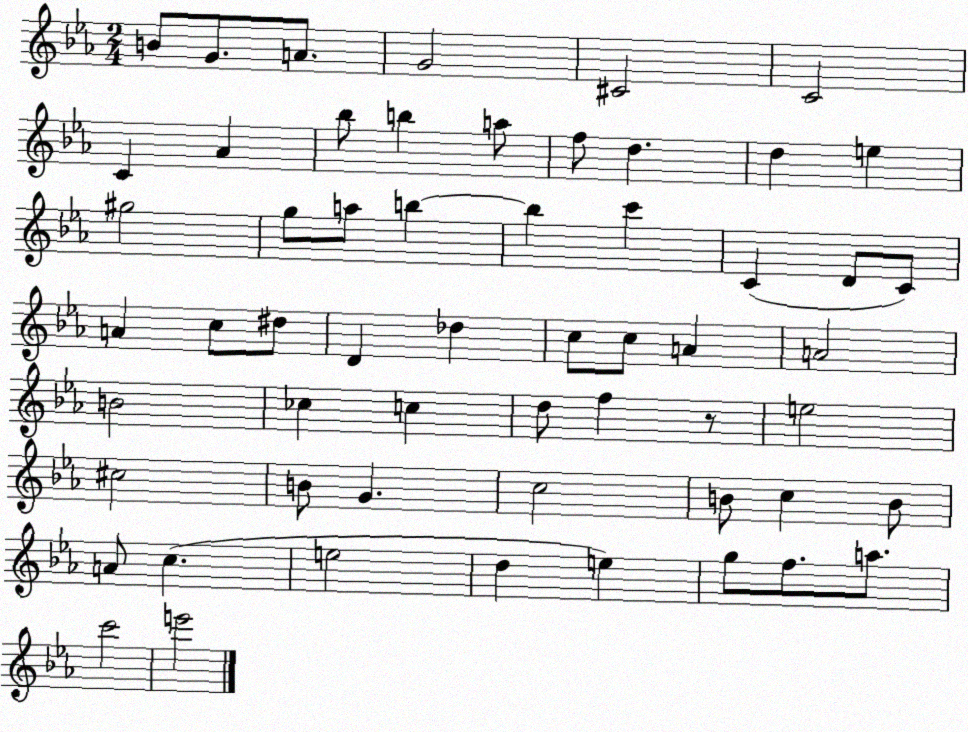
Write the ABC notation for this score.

X:1
T:
M:2/4
L:1/8
K:Eb
=B G3/2 =A3/2 | G4 | ^C4 | C4 |
C2 A2 | b =b2 =a | f d3 | d2 =e2 |
^g4 | g =a =b2- | =b2 c'2 | (C2 D C) |
=A2 c ^d | D2 _d2 | c c =A2 | =A4 |
=B4 | _c2 =c2 | d f2 z | =e4 |
^c4 | =B G3 | c4 | =B c2 =B |
=A (c3 | =e4 | d2 =e2) | g f3/2 =a3/2 |
c'4 | =e'4 |]